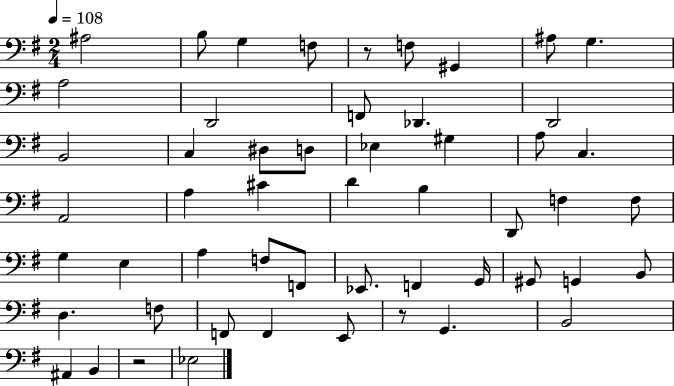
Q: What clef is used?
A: bass